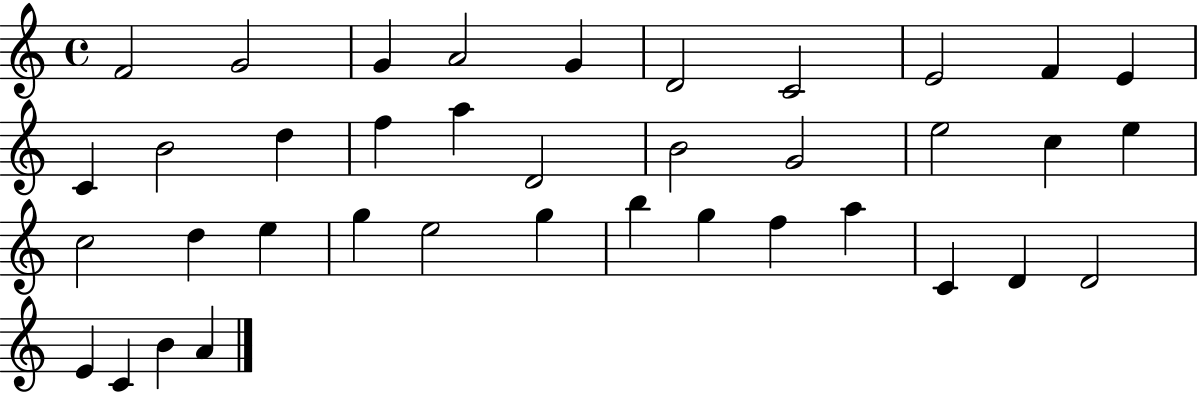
X:1
T:
M:C
L:1/8
K:C
F4 G4 | G2 A4 G2 | D4 C4 | E4 F2 E2 |
C2 B4 d2 | f2 a2 D4 | B4 G4 | e4 c2 e2 |
c4 d2 e2 | g2 e4 g2 | b2 g2 f2 a2 | C2 D2 D4 |
E2 C2 B2 A2 |]